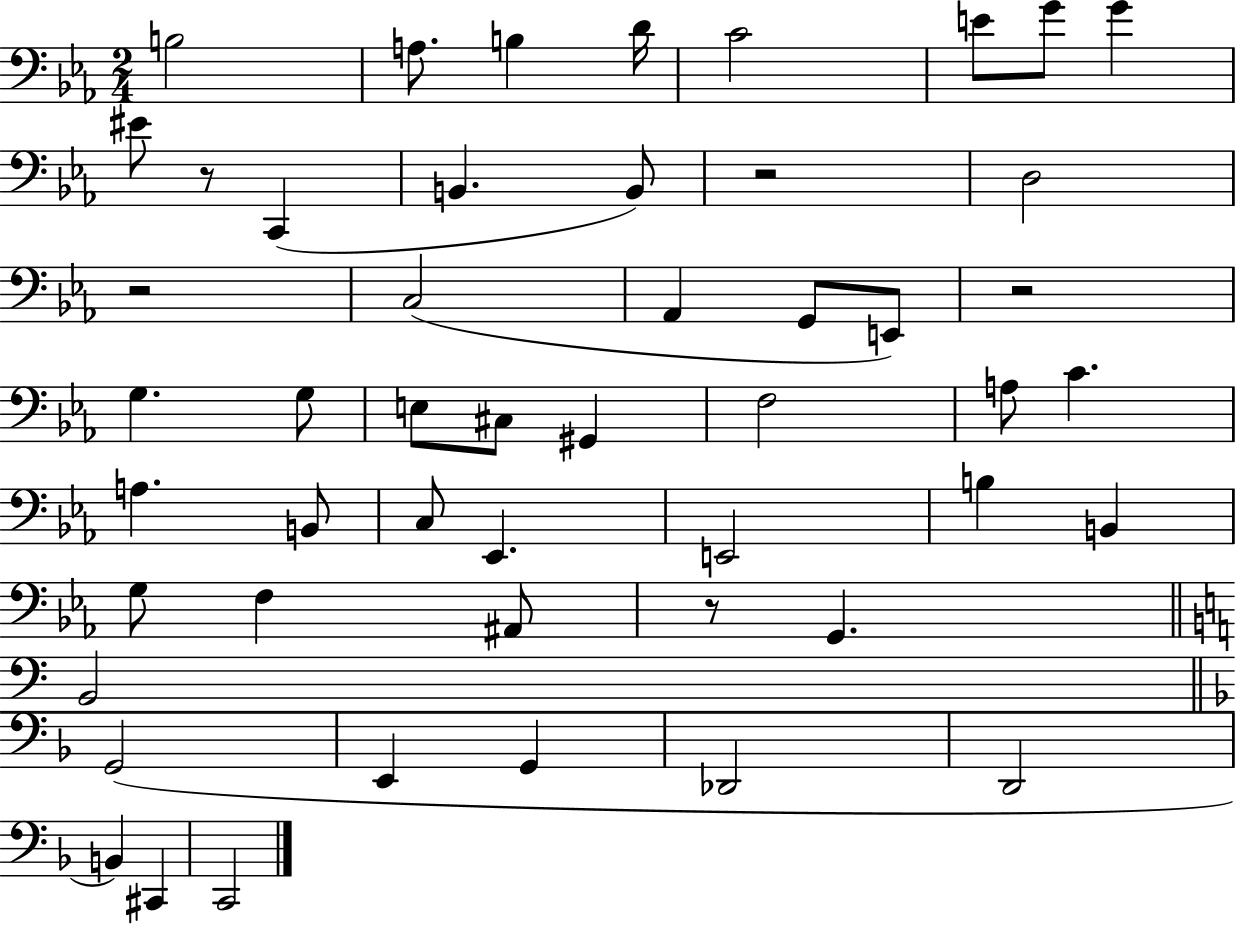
X:1
T:
M:2/4
L:1/8
K:Eb clef=bass
=B,4 | =A,3/2 =B,2 D/2 | C4 | =E G G2 |
^E z (C,,2 | =B,,3 =B,,) | z4 | D,4 |
z4 | (C,4 | A,,2 G,, =E,,) | z4 |
G,3 G, | =E, ^C, ^G,,2 | F,4 | =A, C3 |
=A,3 =B,, | C, E,,3 | =E,,4 | =B,2 =B,,2 |
G, F,2 ^A,, | z G,,3 ||
K:Am clef=bass
B,,4 ||
K:F clef=bass
(G,,4 | E,,2 G,,2 | _D,,4 | D,,4 |
=B,,2) ^C,,2 | C,,4 |]